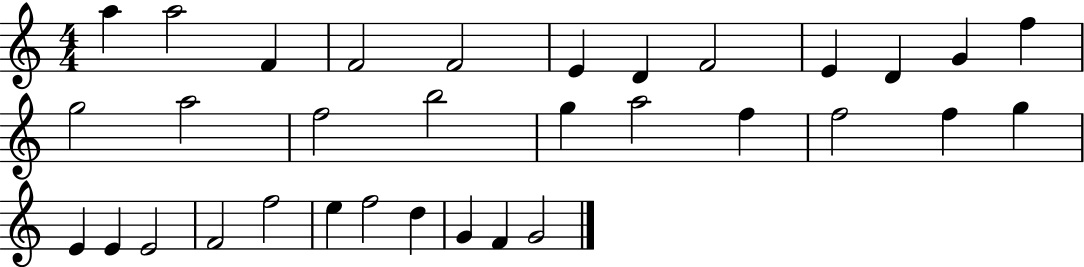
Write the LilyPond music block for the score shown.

{
  \clef treble
  \numericTimeSignature
  \time 4/4
  \key c \major
  a''4 a''2 f'4 | f'2 f'2 | e'4 d'4 f'2 | e'4 d'4 g'4 f''4 | \break g''2 a''2 | f''2 b''2 | g''4 a''2 f''4 | f''2 f''4 g''4 | \break e'4 e'4 e'2 | f'2 f''2 | e''4 f''2 d''4 | g'4 f'4 g'2 | \break \bar "|."
}